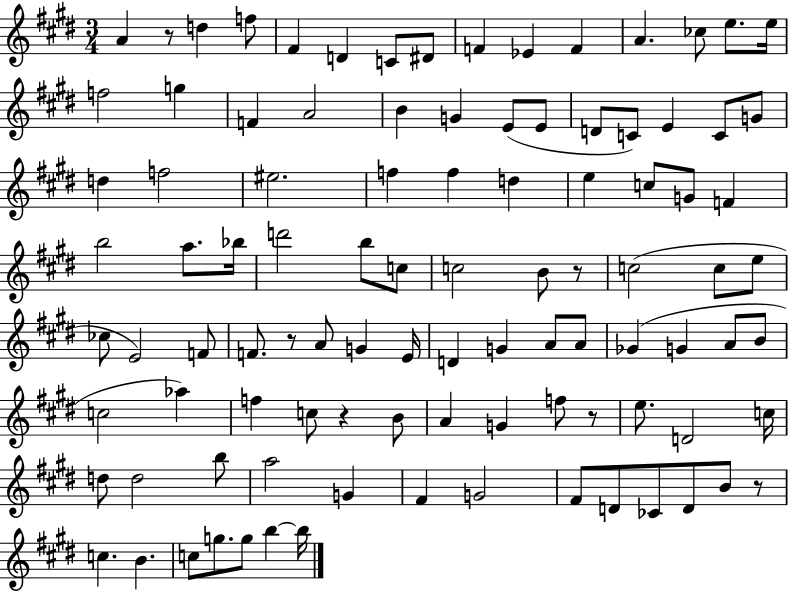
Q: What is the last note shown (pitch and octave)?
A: B5